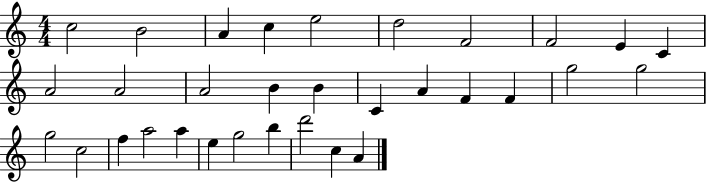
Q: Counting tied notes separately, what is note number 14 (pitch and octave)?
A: B4